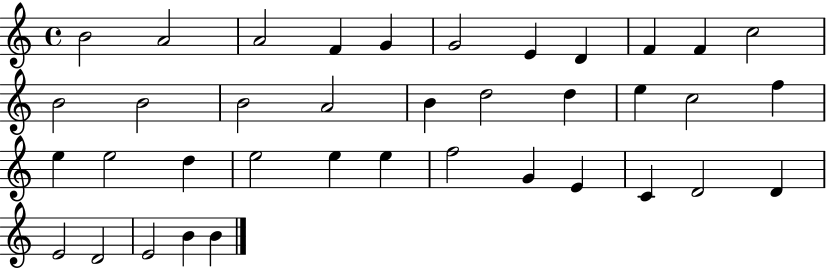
X:1
T:
M:C
L:1/8
K:C
B4 A4 | A4 F2 G2 | G4 E2 D2 | F2 F2 c4 |
B4 B4 | B4 A4 | B2 d4 d2 | e2 c4 f2 |
e2 e4 d2 | e4 e2 e2 | f4 G2 E2 | C2 D4 D2 |
E4 D4 | E4 B2 B2 |]